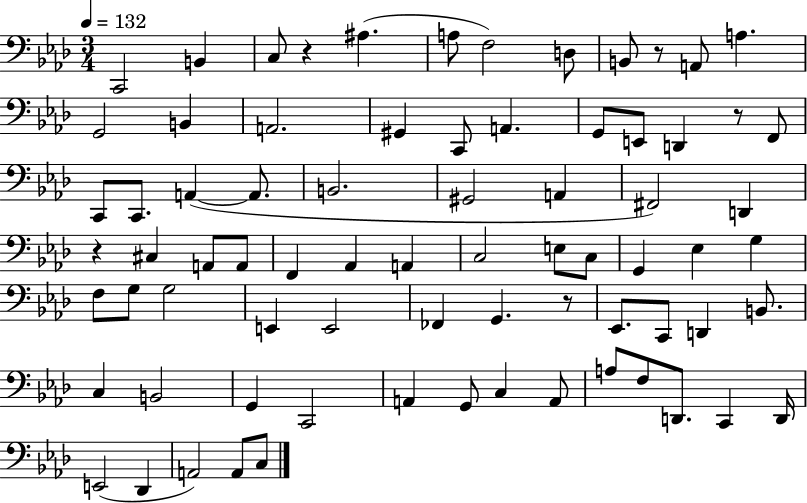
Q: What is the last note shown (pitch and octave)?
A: C3